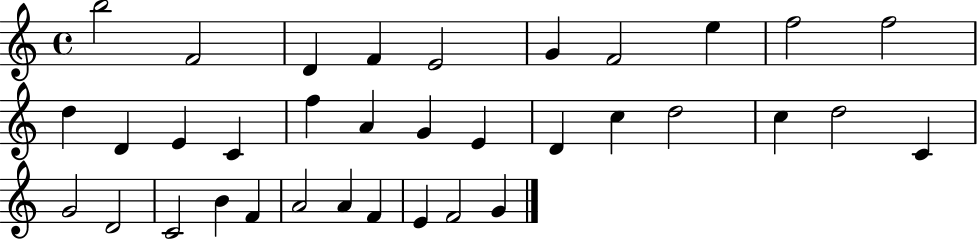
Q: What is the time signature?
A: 4/4